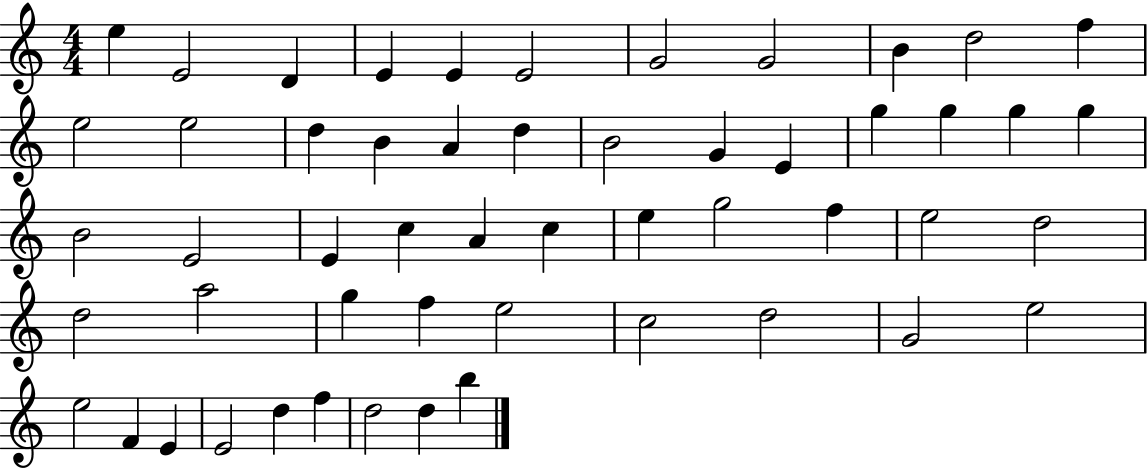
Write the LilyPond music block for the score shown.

{
  \clef treble
  \numericTimeSignature
  \time 4/4
  \key c \major
  e''4 e'2 d'4 | e'4 e'4 e'2 | g'2 g'2 | b'4 d''2 f''4 | \break e''2 e''2 | d''4 b'4 a'4 d''4 | b'2 g'4 e'4 | g''4 g''4 g''4 g''4 | \break b'2 e'2 | e'4 c''4 a'4 c''4 | e''4 g''2 f''4 | e''2 d''2 | \break d''2 a''2 | g''4 f''4 e''2 | c''2 d''2 | g'2 e''2 | \break e''2 f'4 e'4 | e'2 d''4 f''4 | d''2 d''4 b''4 | \bar "|."
}